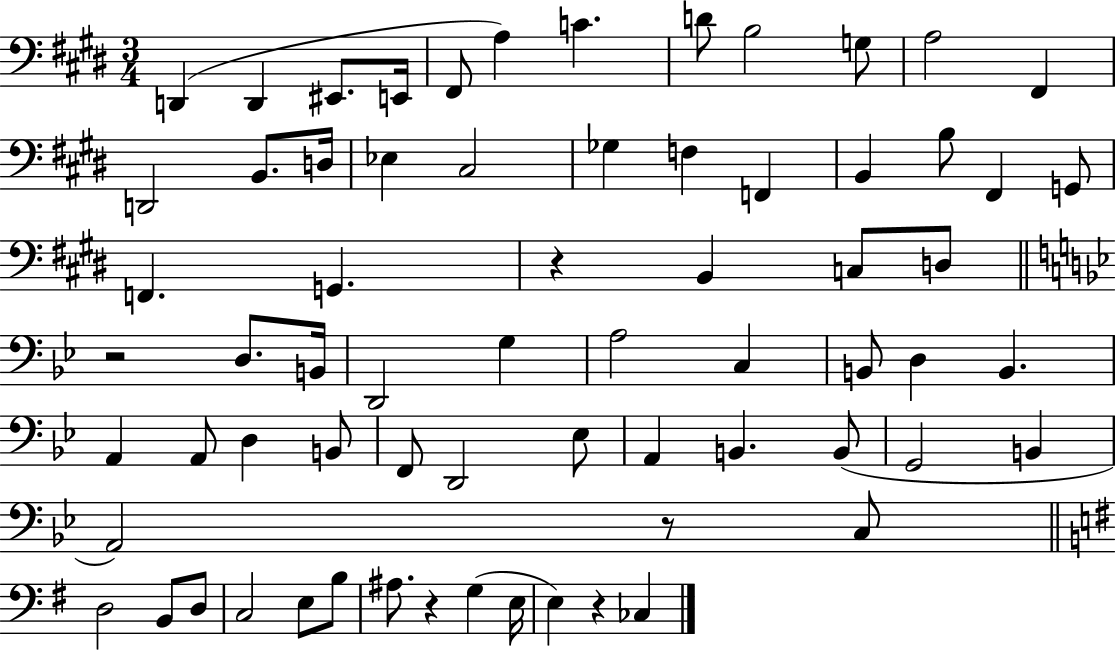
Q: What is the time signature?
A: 3/4